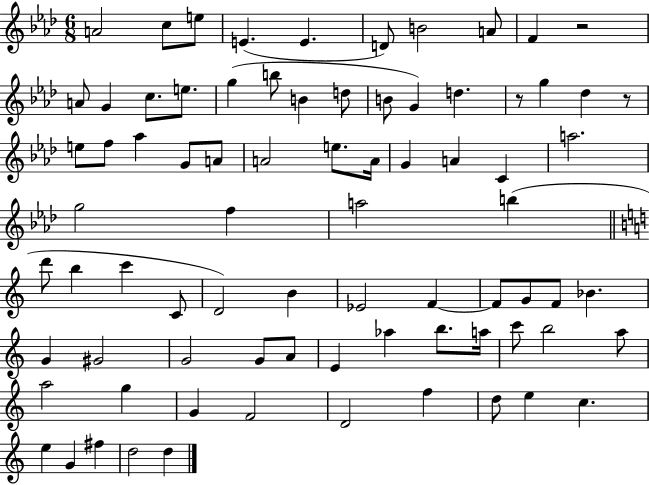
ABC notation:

X:1
T:
M:6/8
L:1/8
K:Ab
=A4 c =e | (=E3 =E3 | =D) =B4 =A | F2 z4 |
=A G2 c3/2 =e3/2 | (g2 =b =B2 =d | =B G2) =d3 | z g2 d2 z |
=e f a2 G =A | =A4 =e3/2 =A/2 | G2 =A2 C2 | =a6 |
g4 f2 | =a4 (=b2 ||
K:C
d' b2 c'2 C | D4) B2 | _E4 F2- | F G F _B3 |
G2 ^G4 | G4 G A | E2 _a2 b3/2 =a/2 | c' b4 a |
a4 g2 | G2 F4 | D4 f2 | d e2 c3 |
e2 G2 ^f2 | d4 d2 |]